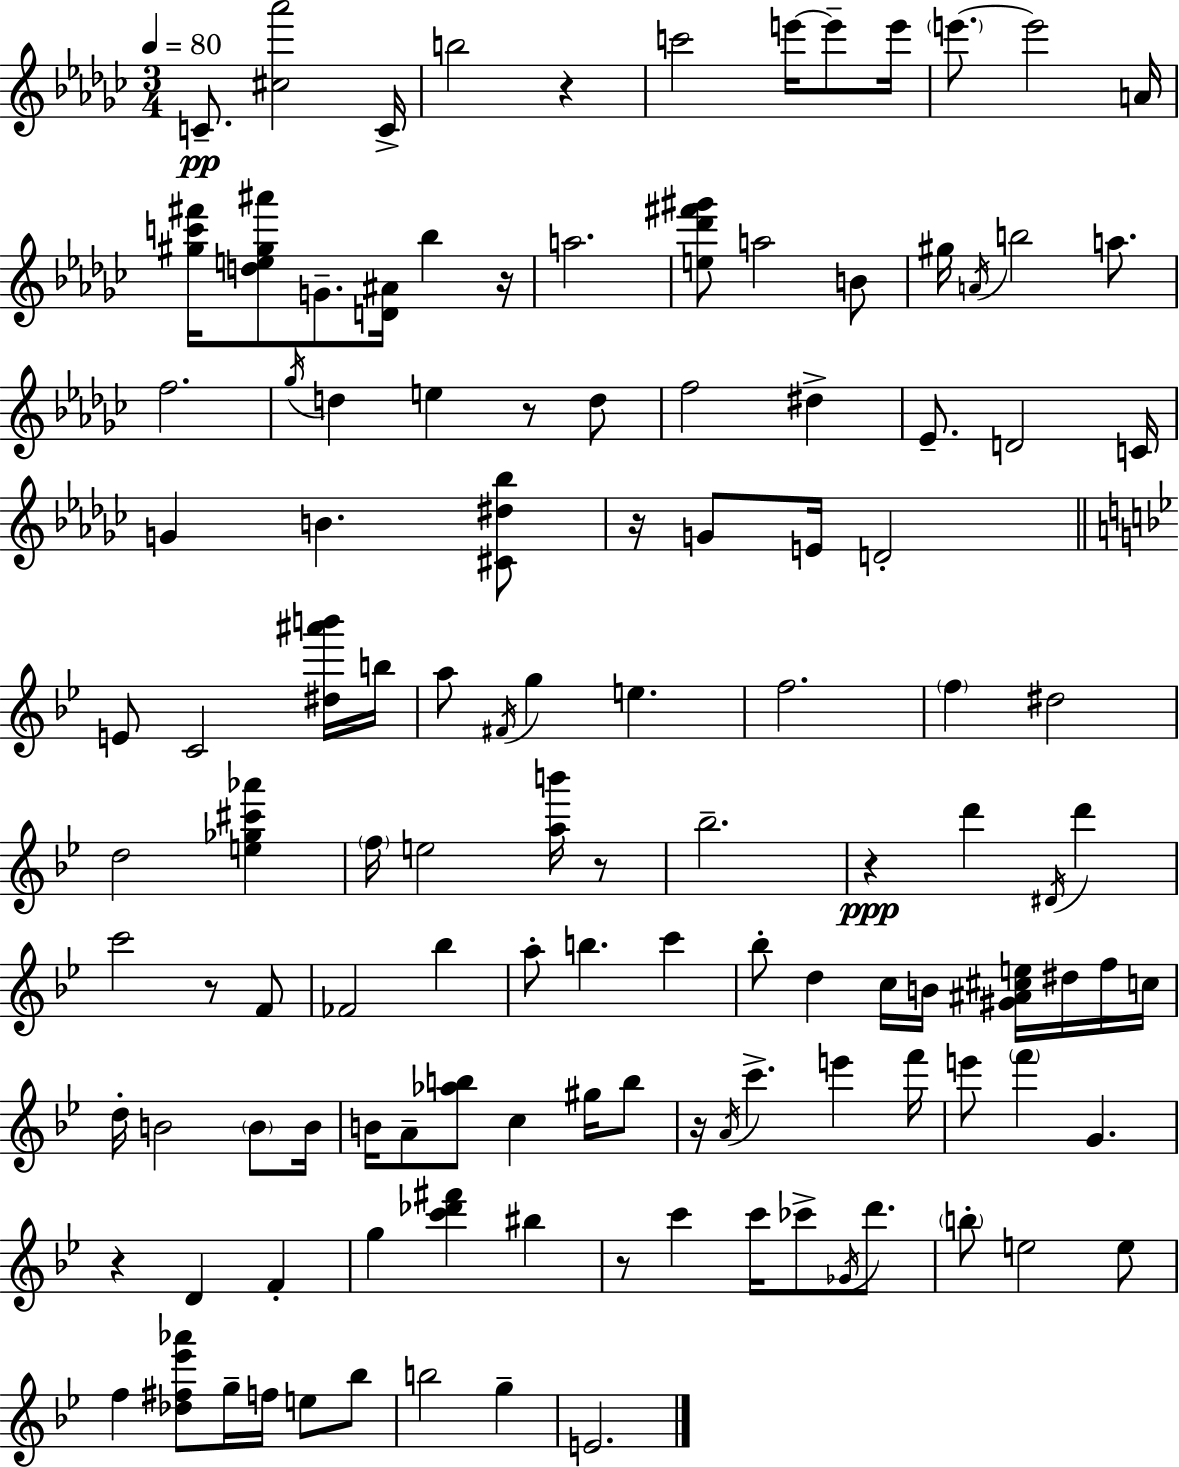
C4/e. [C#5,Ab6]/h C4/s B5/h R/q C6/h E6/s E6/e E6/s E6/e. E6/h A4/s [G#5,C6,F#6]/s [D5,E5,G#5,A#6]/e G4/e. [D4,A#4]/s Bb5/q R/s A5/h. [E5,Db6,F#6,G#6]/e A5/h B4/e G#5/s {A4/s} B5/h A5/e. F5/h. {Gb5/s} D5/q E5/q R/e D5/e F5/h D#5/q Eb4/e. D4/h C4/s G4/q B4/q. [C#4,D#5,Bb5]/e R/s G4/e E4/s D4/h E4/e C4/h [D#5,A#6,B6]/s B5/s A5/e {F#4/s} G5/q E5/q. F5/h. F5/q D#5/h D5/h [E5,Gb5,C#6,Ab6]/q F5/s E5/h [A5,B6]/s R/e Bb5/h. R/q D6/q {D#4/s} D6/q C6/h R/e F4/e Fb4/h Bb5/q A5/e B5/q. C6/q Bb5/e D5/q C5/s B4/s [G#4,A#4,C#5,E5]/s D#5/s F5/s C5/s D5/s B4/h B4/e B4/s B4/s A4/e [Ab5,B5]/e C5/q G#5/s B5/e R/s {A4/s} C6/q. E6/q F6/s E6/e F6/q G4/q. R/q D4/q F4/q G5/q [C6,Db6,F#6]/q B#5/q R/e C6/q C6/s Cb6/e {Gb4/s} D6/e. B5/e E5/h E5/e F5/q [Db5,F#5,Eb6,Ab6]/e G5/s F5/s E5/e Bb5/e B5/h G5/q E4/h.